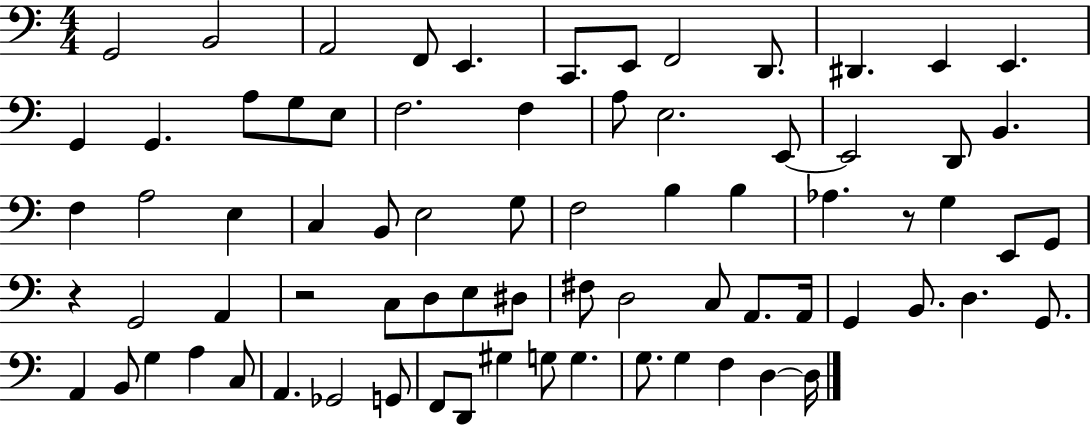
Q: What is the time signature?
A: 4/4